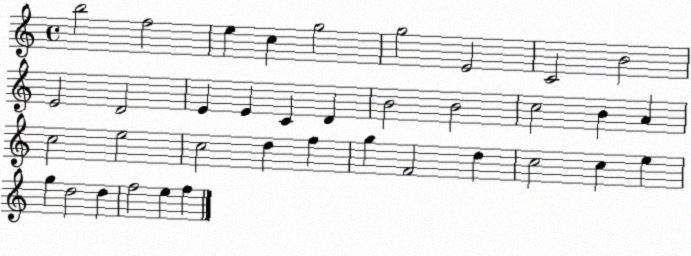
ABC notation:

X:1
T:
M:C
L:1/8
K:C
b4 f4 | e2 c2 g4 | g4 E4 | C4 B4 |
E4 D4 | E2 E2 C2 D2 | B4 B4 | c4 B2 A2 |
c4 e4 | c4 d2 f2 | g2 F4 d2 | c4 c2 e2 |
g2 d4 d2 | f4 e2 f2 |]